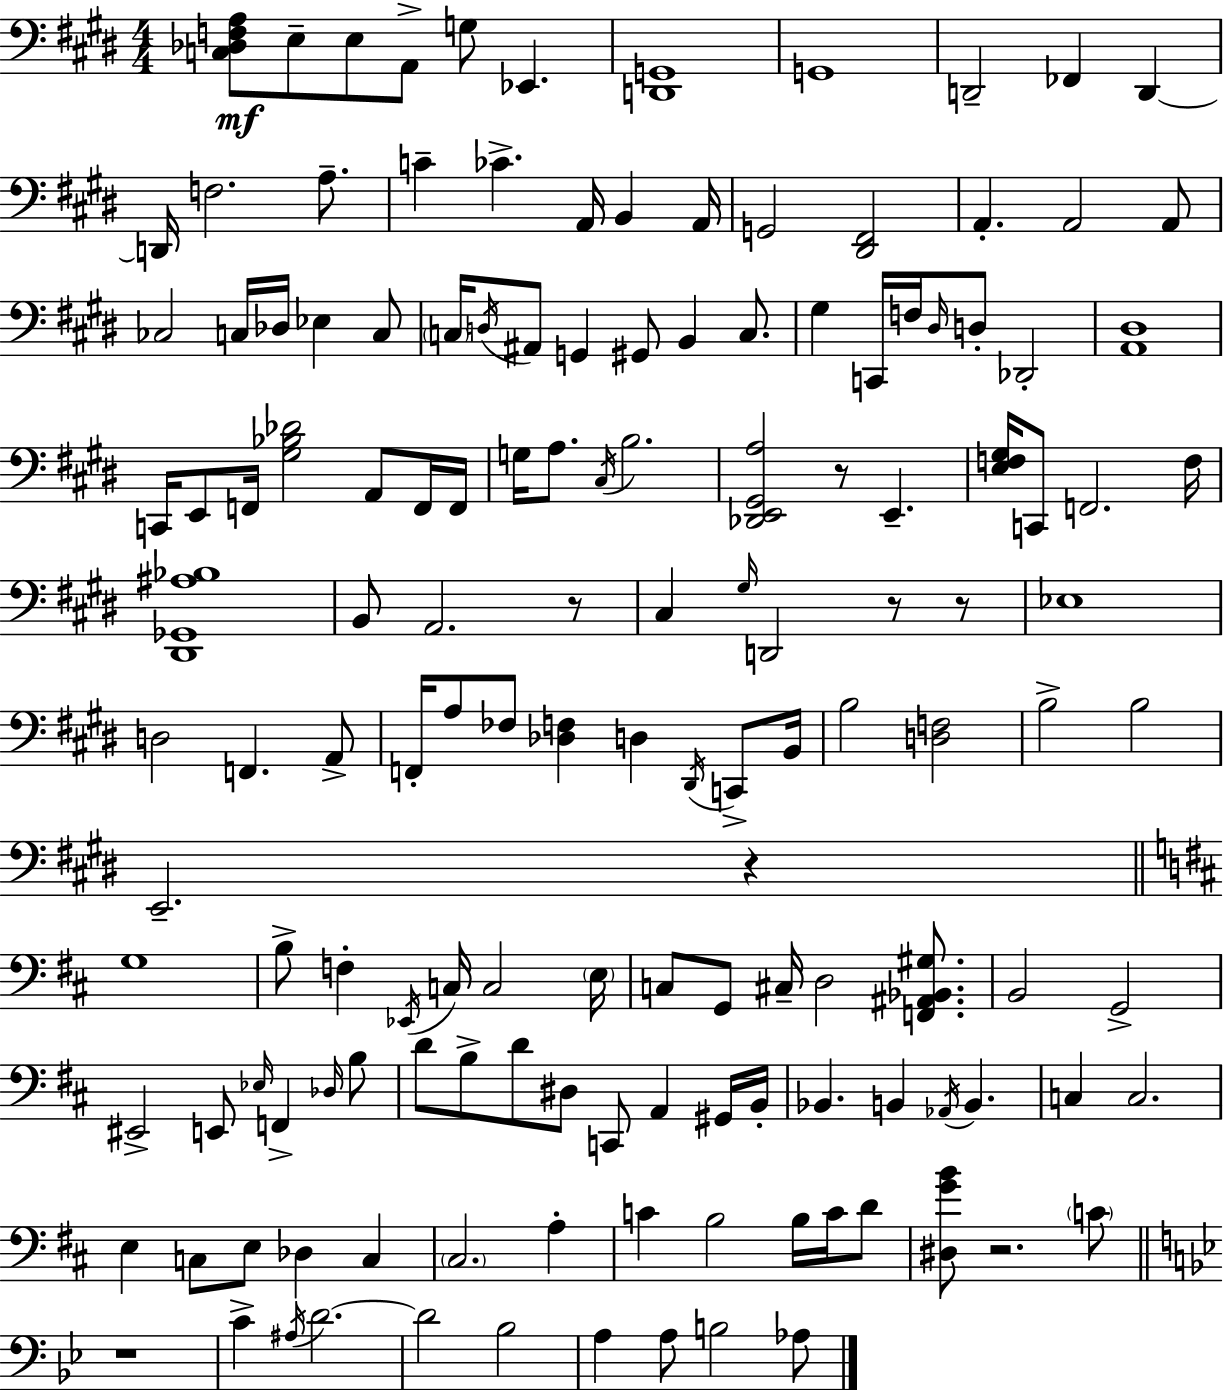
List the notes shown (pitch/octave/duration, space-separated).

[C3,Db3,F3,A3]/e E3/e E3/e A2/e G3/e Eb2/q. [D2,G2]/w G2/w D2/h Fb2/q D2/q D2/s F3/h. A3/e. C4/q Cb4/q. A2/s B2/q A2/s G2/h [D#2,F#2]/h A2/q. A2/h A2/e Cb3/h C3/s Db3/s Eb3/q C3/e C3/s {D3/s} A#2/e G2/q G#2/e B2/q C3/e. G#3/q C2/s F3/s {D#3/s} D3/e Db2/h [A2,D#3]/w C2/s E2/e F2/s [G#3,Bb3,Db4]/h A2/e F2/s F2/s G3/s A3/e. {C#3/s} B3/h. [Db2,E2,G#2,A3]/h R/e E2/q. [E3,F3,G#3]/s C2/e F2/h. F3/s [D#2,Gb2,A#3,Bb3]/w B2/e A2/h. R/e C#3/q {G#3/s} D2/h R/e R/e Eb3/w D3/h F2/q. A2/e F2/s A3/e Fb3/e [Db3,F3]/q D3/q {D#2/s} C2/e B2/s B3/h [D3,F3]/h B3/h B3/h E2/h. R/q G3/w B3/e F3/q {Eb2/s} C3/s C3/h E3/s C3/e G2/e C#3/s D3/h [F2,A#2,Bb2,G#3]/e. B2/h G2/h E#2/h E2/e {Eb3/s} F2/q {Db3/s} B3/e D4/e B3/e D4/e D#3/e C2/e A2/q G#2/s B2/s Bb2/q. B2/q {Ab2/s} B2/q. C3/q C3/h. E3/q C3/e E3/e Db3/q C3/q C#3/h. A3/q C4/q B3/h B3/s C4/s D4/e [D#3,G4,B4]/e R/h. C4/e R/w C4/q {A#3/s} D4/h. D4/h Bb3/h A3/q A3/e B3/h Ab3/e